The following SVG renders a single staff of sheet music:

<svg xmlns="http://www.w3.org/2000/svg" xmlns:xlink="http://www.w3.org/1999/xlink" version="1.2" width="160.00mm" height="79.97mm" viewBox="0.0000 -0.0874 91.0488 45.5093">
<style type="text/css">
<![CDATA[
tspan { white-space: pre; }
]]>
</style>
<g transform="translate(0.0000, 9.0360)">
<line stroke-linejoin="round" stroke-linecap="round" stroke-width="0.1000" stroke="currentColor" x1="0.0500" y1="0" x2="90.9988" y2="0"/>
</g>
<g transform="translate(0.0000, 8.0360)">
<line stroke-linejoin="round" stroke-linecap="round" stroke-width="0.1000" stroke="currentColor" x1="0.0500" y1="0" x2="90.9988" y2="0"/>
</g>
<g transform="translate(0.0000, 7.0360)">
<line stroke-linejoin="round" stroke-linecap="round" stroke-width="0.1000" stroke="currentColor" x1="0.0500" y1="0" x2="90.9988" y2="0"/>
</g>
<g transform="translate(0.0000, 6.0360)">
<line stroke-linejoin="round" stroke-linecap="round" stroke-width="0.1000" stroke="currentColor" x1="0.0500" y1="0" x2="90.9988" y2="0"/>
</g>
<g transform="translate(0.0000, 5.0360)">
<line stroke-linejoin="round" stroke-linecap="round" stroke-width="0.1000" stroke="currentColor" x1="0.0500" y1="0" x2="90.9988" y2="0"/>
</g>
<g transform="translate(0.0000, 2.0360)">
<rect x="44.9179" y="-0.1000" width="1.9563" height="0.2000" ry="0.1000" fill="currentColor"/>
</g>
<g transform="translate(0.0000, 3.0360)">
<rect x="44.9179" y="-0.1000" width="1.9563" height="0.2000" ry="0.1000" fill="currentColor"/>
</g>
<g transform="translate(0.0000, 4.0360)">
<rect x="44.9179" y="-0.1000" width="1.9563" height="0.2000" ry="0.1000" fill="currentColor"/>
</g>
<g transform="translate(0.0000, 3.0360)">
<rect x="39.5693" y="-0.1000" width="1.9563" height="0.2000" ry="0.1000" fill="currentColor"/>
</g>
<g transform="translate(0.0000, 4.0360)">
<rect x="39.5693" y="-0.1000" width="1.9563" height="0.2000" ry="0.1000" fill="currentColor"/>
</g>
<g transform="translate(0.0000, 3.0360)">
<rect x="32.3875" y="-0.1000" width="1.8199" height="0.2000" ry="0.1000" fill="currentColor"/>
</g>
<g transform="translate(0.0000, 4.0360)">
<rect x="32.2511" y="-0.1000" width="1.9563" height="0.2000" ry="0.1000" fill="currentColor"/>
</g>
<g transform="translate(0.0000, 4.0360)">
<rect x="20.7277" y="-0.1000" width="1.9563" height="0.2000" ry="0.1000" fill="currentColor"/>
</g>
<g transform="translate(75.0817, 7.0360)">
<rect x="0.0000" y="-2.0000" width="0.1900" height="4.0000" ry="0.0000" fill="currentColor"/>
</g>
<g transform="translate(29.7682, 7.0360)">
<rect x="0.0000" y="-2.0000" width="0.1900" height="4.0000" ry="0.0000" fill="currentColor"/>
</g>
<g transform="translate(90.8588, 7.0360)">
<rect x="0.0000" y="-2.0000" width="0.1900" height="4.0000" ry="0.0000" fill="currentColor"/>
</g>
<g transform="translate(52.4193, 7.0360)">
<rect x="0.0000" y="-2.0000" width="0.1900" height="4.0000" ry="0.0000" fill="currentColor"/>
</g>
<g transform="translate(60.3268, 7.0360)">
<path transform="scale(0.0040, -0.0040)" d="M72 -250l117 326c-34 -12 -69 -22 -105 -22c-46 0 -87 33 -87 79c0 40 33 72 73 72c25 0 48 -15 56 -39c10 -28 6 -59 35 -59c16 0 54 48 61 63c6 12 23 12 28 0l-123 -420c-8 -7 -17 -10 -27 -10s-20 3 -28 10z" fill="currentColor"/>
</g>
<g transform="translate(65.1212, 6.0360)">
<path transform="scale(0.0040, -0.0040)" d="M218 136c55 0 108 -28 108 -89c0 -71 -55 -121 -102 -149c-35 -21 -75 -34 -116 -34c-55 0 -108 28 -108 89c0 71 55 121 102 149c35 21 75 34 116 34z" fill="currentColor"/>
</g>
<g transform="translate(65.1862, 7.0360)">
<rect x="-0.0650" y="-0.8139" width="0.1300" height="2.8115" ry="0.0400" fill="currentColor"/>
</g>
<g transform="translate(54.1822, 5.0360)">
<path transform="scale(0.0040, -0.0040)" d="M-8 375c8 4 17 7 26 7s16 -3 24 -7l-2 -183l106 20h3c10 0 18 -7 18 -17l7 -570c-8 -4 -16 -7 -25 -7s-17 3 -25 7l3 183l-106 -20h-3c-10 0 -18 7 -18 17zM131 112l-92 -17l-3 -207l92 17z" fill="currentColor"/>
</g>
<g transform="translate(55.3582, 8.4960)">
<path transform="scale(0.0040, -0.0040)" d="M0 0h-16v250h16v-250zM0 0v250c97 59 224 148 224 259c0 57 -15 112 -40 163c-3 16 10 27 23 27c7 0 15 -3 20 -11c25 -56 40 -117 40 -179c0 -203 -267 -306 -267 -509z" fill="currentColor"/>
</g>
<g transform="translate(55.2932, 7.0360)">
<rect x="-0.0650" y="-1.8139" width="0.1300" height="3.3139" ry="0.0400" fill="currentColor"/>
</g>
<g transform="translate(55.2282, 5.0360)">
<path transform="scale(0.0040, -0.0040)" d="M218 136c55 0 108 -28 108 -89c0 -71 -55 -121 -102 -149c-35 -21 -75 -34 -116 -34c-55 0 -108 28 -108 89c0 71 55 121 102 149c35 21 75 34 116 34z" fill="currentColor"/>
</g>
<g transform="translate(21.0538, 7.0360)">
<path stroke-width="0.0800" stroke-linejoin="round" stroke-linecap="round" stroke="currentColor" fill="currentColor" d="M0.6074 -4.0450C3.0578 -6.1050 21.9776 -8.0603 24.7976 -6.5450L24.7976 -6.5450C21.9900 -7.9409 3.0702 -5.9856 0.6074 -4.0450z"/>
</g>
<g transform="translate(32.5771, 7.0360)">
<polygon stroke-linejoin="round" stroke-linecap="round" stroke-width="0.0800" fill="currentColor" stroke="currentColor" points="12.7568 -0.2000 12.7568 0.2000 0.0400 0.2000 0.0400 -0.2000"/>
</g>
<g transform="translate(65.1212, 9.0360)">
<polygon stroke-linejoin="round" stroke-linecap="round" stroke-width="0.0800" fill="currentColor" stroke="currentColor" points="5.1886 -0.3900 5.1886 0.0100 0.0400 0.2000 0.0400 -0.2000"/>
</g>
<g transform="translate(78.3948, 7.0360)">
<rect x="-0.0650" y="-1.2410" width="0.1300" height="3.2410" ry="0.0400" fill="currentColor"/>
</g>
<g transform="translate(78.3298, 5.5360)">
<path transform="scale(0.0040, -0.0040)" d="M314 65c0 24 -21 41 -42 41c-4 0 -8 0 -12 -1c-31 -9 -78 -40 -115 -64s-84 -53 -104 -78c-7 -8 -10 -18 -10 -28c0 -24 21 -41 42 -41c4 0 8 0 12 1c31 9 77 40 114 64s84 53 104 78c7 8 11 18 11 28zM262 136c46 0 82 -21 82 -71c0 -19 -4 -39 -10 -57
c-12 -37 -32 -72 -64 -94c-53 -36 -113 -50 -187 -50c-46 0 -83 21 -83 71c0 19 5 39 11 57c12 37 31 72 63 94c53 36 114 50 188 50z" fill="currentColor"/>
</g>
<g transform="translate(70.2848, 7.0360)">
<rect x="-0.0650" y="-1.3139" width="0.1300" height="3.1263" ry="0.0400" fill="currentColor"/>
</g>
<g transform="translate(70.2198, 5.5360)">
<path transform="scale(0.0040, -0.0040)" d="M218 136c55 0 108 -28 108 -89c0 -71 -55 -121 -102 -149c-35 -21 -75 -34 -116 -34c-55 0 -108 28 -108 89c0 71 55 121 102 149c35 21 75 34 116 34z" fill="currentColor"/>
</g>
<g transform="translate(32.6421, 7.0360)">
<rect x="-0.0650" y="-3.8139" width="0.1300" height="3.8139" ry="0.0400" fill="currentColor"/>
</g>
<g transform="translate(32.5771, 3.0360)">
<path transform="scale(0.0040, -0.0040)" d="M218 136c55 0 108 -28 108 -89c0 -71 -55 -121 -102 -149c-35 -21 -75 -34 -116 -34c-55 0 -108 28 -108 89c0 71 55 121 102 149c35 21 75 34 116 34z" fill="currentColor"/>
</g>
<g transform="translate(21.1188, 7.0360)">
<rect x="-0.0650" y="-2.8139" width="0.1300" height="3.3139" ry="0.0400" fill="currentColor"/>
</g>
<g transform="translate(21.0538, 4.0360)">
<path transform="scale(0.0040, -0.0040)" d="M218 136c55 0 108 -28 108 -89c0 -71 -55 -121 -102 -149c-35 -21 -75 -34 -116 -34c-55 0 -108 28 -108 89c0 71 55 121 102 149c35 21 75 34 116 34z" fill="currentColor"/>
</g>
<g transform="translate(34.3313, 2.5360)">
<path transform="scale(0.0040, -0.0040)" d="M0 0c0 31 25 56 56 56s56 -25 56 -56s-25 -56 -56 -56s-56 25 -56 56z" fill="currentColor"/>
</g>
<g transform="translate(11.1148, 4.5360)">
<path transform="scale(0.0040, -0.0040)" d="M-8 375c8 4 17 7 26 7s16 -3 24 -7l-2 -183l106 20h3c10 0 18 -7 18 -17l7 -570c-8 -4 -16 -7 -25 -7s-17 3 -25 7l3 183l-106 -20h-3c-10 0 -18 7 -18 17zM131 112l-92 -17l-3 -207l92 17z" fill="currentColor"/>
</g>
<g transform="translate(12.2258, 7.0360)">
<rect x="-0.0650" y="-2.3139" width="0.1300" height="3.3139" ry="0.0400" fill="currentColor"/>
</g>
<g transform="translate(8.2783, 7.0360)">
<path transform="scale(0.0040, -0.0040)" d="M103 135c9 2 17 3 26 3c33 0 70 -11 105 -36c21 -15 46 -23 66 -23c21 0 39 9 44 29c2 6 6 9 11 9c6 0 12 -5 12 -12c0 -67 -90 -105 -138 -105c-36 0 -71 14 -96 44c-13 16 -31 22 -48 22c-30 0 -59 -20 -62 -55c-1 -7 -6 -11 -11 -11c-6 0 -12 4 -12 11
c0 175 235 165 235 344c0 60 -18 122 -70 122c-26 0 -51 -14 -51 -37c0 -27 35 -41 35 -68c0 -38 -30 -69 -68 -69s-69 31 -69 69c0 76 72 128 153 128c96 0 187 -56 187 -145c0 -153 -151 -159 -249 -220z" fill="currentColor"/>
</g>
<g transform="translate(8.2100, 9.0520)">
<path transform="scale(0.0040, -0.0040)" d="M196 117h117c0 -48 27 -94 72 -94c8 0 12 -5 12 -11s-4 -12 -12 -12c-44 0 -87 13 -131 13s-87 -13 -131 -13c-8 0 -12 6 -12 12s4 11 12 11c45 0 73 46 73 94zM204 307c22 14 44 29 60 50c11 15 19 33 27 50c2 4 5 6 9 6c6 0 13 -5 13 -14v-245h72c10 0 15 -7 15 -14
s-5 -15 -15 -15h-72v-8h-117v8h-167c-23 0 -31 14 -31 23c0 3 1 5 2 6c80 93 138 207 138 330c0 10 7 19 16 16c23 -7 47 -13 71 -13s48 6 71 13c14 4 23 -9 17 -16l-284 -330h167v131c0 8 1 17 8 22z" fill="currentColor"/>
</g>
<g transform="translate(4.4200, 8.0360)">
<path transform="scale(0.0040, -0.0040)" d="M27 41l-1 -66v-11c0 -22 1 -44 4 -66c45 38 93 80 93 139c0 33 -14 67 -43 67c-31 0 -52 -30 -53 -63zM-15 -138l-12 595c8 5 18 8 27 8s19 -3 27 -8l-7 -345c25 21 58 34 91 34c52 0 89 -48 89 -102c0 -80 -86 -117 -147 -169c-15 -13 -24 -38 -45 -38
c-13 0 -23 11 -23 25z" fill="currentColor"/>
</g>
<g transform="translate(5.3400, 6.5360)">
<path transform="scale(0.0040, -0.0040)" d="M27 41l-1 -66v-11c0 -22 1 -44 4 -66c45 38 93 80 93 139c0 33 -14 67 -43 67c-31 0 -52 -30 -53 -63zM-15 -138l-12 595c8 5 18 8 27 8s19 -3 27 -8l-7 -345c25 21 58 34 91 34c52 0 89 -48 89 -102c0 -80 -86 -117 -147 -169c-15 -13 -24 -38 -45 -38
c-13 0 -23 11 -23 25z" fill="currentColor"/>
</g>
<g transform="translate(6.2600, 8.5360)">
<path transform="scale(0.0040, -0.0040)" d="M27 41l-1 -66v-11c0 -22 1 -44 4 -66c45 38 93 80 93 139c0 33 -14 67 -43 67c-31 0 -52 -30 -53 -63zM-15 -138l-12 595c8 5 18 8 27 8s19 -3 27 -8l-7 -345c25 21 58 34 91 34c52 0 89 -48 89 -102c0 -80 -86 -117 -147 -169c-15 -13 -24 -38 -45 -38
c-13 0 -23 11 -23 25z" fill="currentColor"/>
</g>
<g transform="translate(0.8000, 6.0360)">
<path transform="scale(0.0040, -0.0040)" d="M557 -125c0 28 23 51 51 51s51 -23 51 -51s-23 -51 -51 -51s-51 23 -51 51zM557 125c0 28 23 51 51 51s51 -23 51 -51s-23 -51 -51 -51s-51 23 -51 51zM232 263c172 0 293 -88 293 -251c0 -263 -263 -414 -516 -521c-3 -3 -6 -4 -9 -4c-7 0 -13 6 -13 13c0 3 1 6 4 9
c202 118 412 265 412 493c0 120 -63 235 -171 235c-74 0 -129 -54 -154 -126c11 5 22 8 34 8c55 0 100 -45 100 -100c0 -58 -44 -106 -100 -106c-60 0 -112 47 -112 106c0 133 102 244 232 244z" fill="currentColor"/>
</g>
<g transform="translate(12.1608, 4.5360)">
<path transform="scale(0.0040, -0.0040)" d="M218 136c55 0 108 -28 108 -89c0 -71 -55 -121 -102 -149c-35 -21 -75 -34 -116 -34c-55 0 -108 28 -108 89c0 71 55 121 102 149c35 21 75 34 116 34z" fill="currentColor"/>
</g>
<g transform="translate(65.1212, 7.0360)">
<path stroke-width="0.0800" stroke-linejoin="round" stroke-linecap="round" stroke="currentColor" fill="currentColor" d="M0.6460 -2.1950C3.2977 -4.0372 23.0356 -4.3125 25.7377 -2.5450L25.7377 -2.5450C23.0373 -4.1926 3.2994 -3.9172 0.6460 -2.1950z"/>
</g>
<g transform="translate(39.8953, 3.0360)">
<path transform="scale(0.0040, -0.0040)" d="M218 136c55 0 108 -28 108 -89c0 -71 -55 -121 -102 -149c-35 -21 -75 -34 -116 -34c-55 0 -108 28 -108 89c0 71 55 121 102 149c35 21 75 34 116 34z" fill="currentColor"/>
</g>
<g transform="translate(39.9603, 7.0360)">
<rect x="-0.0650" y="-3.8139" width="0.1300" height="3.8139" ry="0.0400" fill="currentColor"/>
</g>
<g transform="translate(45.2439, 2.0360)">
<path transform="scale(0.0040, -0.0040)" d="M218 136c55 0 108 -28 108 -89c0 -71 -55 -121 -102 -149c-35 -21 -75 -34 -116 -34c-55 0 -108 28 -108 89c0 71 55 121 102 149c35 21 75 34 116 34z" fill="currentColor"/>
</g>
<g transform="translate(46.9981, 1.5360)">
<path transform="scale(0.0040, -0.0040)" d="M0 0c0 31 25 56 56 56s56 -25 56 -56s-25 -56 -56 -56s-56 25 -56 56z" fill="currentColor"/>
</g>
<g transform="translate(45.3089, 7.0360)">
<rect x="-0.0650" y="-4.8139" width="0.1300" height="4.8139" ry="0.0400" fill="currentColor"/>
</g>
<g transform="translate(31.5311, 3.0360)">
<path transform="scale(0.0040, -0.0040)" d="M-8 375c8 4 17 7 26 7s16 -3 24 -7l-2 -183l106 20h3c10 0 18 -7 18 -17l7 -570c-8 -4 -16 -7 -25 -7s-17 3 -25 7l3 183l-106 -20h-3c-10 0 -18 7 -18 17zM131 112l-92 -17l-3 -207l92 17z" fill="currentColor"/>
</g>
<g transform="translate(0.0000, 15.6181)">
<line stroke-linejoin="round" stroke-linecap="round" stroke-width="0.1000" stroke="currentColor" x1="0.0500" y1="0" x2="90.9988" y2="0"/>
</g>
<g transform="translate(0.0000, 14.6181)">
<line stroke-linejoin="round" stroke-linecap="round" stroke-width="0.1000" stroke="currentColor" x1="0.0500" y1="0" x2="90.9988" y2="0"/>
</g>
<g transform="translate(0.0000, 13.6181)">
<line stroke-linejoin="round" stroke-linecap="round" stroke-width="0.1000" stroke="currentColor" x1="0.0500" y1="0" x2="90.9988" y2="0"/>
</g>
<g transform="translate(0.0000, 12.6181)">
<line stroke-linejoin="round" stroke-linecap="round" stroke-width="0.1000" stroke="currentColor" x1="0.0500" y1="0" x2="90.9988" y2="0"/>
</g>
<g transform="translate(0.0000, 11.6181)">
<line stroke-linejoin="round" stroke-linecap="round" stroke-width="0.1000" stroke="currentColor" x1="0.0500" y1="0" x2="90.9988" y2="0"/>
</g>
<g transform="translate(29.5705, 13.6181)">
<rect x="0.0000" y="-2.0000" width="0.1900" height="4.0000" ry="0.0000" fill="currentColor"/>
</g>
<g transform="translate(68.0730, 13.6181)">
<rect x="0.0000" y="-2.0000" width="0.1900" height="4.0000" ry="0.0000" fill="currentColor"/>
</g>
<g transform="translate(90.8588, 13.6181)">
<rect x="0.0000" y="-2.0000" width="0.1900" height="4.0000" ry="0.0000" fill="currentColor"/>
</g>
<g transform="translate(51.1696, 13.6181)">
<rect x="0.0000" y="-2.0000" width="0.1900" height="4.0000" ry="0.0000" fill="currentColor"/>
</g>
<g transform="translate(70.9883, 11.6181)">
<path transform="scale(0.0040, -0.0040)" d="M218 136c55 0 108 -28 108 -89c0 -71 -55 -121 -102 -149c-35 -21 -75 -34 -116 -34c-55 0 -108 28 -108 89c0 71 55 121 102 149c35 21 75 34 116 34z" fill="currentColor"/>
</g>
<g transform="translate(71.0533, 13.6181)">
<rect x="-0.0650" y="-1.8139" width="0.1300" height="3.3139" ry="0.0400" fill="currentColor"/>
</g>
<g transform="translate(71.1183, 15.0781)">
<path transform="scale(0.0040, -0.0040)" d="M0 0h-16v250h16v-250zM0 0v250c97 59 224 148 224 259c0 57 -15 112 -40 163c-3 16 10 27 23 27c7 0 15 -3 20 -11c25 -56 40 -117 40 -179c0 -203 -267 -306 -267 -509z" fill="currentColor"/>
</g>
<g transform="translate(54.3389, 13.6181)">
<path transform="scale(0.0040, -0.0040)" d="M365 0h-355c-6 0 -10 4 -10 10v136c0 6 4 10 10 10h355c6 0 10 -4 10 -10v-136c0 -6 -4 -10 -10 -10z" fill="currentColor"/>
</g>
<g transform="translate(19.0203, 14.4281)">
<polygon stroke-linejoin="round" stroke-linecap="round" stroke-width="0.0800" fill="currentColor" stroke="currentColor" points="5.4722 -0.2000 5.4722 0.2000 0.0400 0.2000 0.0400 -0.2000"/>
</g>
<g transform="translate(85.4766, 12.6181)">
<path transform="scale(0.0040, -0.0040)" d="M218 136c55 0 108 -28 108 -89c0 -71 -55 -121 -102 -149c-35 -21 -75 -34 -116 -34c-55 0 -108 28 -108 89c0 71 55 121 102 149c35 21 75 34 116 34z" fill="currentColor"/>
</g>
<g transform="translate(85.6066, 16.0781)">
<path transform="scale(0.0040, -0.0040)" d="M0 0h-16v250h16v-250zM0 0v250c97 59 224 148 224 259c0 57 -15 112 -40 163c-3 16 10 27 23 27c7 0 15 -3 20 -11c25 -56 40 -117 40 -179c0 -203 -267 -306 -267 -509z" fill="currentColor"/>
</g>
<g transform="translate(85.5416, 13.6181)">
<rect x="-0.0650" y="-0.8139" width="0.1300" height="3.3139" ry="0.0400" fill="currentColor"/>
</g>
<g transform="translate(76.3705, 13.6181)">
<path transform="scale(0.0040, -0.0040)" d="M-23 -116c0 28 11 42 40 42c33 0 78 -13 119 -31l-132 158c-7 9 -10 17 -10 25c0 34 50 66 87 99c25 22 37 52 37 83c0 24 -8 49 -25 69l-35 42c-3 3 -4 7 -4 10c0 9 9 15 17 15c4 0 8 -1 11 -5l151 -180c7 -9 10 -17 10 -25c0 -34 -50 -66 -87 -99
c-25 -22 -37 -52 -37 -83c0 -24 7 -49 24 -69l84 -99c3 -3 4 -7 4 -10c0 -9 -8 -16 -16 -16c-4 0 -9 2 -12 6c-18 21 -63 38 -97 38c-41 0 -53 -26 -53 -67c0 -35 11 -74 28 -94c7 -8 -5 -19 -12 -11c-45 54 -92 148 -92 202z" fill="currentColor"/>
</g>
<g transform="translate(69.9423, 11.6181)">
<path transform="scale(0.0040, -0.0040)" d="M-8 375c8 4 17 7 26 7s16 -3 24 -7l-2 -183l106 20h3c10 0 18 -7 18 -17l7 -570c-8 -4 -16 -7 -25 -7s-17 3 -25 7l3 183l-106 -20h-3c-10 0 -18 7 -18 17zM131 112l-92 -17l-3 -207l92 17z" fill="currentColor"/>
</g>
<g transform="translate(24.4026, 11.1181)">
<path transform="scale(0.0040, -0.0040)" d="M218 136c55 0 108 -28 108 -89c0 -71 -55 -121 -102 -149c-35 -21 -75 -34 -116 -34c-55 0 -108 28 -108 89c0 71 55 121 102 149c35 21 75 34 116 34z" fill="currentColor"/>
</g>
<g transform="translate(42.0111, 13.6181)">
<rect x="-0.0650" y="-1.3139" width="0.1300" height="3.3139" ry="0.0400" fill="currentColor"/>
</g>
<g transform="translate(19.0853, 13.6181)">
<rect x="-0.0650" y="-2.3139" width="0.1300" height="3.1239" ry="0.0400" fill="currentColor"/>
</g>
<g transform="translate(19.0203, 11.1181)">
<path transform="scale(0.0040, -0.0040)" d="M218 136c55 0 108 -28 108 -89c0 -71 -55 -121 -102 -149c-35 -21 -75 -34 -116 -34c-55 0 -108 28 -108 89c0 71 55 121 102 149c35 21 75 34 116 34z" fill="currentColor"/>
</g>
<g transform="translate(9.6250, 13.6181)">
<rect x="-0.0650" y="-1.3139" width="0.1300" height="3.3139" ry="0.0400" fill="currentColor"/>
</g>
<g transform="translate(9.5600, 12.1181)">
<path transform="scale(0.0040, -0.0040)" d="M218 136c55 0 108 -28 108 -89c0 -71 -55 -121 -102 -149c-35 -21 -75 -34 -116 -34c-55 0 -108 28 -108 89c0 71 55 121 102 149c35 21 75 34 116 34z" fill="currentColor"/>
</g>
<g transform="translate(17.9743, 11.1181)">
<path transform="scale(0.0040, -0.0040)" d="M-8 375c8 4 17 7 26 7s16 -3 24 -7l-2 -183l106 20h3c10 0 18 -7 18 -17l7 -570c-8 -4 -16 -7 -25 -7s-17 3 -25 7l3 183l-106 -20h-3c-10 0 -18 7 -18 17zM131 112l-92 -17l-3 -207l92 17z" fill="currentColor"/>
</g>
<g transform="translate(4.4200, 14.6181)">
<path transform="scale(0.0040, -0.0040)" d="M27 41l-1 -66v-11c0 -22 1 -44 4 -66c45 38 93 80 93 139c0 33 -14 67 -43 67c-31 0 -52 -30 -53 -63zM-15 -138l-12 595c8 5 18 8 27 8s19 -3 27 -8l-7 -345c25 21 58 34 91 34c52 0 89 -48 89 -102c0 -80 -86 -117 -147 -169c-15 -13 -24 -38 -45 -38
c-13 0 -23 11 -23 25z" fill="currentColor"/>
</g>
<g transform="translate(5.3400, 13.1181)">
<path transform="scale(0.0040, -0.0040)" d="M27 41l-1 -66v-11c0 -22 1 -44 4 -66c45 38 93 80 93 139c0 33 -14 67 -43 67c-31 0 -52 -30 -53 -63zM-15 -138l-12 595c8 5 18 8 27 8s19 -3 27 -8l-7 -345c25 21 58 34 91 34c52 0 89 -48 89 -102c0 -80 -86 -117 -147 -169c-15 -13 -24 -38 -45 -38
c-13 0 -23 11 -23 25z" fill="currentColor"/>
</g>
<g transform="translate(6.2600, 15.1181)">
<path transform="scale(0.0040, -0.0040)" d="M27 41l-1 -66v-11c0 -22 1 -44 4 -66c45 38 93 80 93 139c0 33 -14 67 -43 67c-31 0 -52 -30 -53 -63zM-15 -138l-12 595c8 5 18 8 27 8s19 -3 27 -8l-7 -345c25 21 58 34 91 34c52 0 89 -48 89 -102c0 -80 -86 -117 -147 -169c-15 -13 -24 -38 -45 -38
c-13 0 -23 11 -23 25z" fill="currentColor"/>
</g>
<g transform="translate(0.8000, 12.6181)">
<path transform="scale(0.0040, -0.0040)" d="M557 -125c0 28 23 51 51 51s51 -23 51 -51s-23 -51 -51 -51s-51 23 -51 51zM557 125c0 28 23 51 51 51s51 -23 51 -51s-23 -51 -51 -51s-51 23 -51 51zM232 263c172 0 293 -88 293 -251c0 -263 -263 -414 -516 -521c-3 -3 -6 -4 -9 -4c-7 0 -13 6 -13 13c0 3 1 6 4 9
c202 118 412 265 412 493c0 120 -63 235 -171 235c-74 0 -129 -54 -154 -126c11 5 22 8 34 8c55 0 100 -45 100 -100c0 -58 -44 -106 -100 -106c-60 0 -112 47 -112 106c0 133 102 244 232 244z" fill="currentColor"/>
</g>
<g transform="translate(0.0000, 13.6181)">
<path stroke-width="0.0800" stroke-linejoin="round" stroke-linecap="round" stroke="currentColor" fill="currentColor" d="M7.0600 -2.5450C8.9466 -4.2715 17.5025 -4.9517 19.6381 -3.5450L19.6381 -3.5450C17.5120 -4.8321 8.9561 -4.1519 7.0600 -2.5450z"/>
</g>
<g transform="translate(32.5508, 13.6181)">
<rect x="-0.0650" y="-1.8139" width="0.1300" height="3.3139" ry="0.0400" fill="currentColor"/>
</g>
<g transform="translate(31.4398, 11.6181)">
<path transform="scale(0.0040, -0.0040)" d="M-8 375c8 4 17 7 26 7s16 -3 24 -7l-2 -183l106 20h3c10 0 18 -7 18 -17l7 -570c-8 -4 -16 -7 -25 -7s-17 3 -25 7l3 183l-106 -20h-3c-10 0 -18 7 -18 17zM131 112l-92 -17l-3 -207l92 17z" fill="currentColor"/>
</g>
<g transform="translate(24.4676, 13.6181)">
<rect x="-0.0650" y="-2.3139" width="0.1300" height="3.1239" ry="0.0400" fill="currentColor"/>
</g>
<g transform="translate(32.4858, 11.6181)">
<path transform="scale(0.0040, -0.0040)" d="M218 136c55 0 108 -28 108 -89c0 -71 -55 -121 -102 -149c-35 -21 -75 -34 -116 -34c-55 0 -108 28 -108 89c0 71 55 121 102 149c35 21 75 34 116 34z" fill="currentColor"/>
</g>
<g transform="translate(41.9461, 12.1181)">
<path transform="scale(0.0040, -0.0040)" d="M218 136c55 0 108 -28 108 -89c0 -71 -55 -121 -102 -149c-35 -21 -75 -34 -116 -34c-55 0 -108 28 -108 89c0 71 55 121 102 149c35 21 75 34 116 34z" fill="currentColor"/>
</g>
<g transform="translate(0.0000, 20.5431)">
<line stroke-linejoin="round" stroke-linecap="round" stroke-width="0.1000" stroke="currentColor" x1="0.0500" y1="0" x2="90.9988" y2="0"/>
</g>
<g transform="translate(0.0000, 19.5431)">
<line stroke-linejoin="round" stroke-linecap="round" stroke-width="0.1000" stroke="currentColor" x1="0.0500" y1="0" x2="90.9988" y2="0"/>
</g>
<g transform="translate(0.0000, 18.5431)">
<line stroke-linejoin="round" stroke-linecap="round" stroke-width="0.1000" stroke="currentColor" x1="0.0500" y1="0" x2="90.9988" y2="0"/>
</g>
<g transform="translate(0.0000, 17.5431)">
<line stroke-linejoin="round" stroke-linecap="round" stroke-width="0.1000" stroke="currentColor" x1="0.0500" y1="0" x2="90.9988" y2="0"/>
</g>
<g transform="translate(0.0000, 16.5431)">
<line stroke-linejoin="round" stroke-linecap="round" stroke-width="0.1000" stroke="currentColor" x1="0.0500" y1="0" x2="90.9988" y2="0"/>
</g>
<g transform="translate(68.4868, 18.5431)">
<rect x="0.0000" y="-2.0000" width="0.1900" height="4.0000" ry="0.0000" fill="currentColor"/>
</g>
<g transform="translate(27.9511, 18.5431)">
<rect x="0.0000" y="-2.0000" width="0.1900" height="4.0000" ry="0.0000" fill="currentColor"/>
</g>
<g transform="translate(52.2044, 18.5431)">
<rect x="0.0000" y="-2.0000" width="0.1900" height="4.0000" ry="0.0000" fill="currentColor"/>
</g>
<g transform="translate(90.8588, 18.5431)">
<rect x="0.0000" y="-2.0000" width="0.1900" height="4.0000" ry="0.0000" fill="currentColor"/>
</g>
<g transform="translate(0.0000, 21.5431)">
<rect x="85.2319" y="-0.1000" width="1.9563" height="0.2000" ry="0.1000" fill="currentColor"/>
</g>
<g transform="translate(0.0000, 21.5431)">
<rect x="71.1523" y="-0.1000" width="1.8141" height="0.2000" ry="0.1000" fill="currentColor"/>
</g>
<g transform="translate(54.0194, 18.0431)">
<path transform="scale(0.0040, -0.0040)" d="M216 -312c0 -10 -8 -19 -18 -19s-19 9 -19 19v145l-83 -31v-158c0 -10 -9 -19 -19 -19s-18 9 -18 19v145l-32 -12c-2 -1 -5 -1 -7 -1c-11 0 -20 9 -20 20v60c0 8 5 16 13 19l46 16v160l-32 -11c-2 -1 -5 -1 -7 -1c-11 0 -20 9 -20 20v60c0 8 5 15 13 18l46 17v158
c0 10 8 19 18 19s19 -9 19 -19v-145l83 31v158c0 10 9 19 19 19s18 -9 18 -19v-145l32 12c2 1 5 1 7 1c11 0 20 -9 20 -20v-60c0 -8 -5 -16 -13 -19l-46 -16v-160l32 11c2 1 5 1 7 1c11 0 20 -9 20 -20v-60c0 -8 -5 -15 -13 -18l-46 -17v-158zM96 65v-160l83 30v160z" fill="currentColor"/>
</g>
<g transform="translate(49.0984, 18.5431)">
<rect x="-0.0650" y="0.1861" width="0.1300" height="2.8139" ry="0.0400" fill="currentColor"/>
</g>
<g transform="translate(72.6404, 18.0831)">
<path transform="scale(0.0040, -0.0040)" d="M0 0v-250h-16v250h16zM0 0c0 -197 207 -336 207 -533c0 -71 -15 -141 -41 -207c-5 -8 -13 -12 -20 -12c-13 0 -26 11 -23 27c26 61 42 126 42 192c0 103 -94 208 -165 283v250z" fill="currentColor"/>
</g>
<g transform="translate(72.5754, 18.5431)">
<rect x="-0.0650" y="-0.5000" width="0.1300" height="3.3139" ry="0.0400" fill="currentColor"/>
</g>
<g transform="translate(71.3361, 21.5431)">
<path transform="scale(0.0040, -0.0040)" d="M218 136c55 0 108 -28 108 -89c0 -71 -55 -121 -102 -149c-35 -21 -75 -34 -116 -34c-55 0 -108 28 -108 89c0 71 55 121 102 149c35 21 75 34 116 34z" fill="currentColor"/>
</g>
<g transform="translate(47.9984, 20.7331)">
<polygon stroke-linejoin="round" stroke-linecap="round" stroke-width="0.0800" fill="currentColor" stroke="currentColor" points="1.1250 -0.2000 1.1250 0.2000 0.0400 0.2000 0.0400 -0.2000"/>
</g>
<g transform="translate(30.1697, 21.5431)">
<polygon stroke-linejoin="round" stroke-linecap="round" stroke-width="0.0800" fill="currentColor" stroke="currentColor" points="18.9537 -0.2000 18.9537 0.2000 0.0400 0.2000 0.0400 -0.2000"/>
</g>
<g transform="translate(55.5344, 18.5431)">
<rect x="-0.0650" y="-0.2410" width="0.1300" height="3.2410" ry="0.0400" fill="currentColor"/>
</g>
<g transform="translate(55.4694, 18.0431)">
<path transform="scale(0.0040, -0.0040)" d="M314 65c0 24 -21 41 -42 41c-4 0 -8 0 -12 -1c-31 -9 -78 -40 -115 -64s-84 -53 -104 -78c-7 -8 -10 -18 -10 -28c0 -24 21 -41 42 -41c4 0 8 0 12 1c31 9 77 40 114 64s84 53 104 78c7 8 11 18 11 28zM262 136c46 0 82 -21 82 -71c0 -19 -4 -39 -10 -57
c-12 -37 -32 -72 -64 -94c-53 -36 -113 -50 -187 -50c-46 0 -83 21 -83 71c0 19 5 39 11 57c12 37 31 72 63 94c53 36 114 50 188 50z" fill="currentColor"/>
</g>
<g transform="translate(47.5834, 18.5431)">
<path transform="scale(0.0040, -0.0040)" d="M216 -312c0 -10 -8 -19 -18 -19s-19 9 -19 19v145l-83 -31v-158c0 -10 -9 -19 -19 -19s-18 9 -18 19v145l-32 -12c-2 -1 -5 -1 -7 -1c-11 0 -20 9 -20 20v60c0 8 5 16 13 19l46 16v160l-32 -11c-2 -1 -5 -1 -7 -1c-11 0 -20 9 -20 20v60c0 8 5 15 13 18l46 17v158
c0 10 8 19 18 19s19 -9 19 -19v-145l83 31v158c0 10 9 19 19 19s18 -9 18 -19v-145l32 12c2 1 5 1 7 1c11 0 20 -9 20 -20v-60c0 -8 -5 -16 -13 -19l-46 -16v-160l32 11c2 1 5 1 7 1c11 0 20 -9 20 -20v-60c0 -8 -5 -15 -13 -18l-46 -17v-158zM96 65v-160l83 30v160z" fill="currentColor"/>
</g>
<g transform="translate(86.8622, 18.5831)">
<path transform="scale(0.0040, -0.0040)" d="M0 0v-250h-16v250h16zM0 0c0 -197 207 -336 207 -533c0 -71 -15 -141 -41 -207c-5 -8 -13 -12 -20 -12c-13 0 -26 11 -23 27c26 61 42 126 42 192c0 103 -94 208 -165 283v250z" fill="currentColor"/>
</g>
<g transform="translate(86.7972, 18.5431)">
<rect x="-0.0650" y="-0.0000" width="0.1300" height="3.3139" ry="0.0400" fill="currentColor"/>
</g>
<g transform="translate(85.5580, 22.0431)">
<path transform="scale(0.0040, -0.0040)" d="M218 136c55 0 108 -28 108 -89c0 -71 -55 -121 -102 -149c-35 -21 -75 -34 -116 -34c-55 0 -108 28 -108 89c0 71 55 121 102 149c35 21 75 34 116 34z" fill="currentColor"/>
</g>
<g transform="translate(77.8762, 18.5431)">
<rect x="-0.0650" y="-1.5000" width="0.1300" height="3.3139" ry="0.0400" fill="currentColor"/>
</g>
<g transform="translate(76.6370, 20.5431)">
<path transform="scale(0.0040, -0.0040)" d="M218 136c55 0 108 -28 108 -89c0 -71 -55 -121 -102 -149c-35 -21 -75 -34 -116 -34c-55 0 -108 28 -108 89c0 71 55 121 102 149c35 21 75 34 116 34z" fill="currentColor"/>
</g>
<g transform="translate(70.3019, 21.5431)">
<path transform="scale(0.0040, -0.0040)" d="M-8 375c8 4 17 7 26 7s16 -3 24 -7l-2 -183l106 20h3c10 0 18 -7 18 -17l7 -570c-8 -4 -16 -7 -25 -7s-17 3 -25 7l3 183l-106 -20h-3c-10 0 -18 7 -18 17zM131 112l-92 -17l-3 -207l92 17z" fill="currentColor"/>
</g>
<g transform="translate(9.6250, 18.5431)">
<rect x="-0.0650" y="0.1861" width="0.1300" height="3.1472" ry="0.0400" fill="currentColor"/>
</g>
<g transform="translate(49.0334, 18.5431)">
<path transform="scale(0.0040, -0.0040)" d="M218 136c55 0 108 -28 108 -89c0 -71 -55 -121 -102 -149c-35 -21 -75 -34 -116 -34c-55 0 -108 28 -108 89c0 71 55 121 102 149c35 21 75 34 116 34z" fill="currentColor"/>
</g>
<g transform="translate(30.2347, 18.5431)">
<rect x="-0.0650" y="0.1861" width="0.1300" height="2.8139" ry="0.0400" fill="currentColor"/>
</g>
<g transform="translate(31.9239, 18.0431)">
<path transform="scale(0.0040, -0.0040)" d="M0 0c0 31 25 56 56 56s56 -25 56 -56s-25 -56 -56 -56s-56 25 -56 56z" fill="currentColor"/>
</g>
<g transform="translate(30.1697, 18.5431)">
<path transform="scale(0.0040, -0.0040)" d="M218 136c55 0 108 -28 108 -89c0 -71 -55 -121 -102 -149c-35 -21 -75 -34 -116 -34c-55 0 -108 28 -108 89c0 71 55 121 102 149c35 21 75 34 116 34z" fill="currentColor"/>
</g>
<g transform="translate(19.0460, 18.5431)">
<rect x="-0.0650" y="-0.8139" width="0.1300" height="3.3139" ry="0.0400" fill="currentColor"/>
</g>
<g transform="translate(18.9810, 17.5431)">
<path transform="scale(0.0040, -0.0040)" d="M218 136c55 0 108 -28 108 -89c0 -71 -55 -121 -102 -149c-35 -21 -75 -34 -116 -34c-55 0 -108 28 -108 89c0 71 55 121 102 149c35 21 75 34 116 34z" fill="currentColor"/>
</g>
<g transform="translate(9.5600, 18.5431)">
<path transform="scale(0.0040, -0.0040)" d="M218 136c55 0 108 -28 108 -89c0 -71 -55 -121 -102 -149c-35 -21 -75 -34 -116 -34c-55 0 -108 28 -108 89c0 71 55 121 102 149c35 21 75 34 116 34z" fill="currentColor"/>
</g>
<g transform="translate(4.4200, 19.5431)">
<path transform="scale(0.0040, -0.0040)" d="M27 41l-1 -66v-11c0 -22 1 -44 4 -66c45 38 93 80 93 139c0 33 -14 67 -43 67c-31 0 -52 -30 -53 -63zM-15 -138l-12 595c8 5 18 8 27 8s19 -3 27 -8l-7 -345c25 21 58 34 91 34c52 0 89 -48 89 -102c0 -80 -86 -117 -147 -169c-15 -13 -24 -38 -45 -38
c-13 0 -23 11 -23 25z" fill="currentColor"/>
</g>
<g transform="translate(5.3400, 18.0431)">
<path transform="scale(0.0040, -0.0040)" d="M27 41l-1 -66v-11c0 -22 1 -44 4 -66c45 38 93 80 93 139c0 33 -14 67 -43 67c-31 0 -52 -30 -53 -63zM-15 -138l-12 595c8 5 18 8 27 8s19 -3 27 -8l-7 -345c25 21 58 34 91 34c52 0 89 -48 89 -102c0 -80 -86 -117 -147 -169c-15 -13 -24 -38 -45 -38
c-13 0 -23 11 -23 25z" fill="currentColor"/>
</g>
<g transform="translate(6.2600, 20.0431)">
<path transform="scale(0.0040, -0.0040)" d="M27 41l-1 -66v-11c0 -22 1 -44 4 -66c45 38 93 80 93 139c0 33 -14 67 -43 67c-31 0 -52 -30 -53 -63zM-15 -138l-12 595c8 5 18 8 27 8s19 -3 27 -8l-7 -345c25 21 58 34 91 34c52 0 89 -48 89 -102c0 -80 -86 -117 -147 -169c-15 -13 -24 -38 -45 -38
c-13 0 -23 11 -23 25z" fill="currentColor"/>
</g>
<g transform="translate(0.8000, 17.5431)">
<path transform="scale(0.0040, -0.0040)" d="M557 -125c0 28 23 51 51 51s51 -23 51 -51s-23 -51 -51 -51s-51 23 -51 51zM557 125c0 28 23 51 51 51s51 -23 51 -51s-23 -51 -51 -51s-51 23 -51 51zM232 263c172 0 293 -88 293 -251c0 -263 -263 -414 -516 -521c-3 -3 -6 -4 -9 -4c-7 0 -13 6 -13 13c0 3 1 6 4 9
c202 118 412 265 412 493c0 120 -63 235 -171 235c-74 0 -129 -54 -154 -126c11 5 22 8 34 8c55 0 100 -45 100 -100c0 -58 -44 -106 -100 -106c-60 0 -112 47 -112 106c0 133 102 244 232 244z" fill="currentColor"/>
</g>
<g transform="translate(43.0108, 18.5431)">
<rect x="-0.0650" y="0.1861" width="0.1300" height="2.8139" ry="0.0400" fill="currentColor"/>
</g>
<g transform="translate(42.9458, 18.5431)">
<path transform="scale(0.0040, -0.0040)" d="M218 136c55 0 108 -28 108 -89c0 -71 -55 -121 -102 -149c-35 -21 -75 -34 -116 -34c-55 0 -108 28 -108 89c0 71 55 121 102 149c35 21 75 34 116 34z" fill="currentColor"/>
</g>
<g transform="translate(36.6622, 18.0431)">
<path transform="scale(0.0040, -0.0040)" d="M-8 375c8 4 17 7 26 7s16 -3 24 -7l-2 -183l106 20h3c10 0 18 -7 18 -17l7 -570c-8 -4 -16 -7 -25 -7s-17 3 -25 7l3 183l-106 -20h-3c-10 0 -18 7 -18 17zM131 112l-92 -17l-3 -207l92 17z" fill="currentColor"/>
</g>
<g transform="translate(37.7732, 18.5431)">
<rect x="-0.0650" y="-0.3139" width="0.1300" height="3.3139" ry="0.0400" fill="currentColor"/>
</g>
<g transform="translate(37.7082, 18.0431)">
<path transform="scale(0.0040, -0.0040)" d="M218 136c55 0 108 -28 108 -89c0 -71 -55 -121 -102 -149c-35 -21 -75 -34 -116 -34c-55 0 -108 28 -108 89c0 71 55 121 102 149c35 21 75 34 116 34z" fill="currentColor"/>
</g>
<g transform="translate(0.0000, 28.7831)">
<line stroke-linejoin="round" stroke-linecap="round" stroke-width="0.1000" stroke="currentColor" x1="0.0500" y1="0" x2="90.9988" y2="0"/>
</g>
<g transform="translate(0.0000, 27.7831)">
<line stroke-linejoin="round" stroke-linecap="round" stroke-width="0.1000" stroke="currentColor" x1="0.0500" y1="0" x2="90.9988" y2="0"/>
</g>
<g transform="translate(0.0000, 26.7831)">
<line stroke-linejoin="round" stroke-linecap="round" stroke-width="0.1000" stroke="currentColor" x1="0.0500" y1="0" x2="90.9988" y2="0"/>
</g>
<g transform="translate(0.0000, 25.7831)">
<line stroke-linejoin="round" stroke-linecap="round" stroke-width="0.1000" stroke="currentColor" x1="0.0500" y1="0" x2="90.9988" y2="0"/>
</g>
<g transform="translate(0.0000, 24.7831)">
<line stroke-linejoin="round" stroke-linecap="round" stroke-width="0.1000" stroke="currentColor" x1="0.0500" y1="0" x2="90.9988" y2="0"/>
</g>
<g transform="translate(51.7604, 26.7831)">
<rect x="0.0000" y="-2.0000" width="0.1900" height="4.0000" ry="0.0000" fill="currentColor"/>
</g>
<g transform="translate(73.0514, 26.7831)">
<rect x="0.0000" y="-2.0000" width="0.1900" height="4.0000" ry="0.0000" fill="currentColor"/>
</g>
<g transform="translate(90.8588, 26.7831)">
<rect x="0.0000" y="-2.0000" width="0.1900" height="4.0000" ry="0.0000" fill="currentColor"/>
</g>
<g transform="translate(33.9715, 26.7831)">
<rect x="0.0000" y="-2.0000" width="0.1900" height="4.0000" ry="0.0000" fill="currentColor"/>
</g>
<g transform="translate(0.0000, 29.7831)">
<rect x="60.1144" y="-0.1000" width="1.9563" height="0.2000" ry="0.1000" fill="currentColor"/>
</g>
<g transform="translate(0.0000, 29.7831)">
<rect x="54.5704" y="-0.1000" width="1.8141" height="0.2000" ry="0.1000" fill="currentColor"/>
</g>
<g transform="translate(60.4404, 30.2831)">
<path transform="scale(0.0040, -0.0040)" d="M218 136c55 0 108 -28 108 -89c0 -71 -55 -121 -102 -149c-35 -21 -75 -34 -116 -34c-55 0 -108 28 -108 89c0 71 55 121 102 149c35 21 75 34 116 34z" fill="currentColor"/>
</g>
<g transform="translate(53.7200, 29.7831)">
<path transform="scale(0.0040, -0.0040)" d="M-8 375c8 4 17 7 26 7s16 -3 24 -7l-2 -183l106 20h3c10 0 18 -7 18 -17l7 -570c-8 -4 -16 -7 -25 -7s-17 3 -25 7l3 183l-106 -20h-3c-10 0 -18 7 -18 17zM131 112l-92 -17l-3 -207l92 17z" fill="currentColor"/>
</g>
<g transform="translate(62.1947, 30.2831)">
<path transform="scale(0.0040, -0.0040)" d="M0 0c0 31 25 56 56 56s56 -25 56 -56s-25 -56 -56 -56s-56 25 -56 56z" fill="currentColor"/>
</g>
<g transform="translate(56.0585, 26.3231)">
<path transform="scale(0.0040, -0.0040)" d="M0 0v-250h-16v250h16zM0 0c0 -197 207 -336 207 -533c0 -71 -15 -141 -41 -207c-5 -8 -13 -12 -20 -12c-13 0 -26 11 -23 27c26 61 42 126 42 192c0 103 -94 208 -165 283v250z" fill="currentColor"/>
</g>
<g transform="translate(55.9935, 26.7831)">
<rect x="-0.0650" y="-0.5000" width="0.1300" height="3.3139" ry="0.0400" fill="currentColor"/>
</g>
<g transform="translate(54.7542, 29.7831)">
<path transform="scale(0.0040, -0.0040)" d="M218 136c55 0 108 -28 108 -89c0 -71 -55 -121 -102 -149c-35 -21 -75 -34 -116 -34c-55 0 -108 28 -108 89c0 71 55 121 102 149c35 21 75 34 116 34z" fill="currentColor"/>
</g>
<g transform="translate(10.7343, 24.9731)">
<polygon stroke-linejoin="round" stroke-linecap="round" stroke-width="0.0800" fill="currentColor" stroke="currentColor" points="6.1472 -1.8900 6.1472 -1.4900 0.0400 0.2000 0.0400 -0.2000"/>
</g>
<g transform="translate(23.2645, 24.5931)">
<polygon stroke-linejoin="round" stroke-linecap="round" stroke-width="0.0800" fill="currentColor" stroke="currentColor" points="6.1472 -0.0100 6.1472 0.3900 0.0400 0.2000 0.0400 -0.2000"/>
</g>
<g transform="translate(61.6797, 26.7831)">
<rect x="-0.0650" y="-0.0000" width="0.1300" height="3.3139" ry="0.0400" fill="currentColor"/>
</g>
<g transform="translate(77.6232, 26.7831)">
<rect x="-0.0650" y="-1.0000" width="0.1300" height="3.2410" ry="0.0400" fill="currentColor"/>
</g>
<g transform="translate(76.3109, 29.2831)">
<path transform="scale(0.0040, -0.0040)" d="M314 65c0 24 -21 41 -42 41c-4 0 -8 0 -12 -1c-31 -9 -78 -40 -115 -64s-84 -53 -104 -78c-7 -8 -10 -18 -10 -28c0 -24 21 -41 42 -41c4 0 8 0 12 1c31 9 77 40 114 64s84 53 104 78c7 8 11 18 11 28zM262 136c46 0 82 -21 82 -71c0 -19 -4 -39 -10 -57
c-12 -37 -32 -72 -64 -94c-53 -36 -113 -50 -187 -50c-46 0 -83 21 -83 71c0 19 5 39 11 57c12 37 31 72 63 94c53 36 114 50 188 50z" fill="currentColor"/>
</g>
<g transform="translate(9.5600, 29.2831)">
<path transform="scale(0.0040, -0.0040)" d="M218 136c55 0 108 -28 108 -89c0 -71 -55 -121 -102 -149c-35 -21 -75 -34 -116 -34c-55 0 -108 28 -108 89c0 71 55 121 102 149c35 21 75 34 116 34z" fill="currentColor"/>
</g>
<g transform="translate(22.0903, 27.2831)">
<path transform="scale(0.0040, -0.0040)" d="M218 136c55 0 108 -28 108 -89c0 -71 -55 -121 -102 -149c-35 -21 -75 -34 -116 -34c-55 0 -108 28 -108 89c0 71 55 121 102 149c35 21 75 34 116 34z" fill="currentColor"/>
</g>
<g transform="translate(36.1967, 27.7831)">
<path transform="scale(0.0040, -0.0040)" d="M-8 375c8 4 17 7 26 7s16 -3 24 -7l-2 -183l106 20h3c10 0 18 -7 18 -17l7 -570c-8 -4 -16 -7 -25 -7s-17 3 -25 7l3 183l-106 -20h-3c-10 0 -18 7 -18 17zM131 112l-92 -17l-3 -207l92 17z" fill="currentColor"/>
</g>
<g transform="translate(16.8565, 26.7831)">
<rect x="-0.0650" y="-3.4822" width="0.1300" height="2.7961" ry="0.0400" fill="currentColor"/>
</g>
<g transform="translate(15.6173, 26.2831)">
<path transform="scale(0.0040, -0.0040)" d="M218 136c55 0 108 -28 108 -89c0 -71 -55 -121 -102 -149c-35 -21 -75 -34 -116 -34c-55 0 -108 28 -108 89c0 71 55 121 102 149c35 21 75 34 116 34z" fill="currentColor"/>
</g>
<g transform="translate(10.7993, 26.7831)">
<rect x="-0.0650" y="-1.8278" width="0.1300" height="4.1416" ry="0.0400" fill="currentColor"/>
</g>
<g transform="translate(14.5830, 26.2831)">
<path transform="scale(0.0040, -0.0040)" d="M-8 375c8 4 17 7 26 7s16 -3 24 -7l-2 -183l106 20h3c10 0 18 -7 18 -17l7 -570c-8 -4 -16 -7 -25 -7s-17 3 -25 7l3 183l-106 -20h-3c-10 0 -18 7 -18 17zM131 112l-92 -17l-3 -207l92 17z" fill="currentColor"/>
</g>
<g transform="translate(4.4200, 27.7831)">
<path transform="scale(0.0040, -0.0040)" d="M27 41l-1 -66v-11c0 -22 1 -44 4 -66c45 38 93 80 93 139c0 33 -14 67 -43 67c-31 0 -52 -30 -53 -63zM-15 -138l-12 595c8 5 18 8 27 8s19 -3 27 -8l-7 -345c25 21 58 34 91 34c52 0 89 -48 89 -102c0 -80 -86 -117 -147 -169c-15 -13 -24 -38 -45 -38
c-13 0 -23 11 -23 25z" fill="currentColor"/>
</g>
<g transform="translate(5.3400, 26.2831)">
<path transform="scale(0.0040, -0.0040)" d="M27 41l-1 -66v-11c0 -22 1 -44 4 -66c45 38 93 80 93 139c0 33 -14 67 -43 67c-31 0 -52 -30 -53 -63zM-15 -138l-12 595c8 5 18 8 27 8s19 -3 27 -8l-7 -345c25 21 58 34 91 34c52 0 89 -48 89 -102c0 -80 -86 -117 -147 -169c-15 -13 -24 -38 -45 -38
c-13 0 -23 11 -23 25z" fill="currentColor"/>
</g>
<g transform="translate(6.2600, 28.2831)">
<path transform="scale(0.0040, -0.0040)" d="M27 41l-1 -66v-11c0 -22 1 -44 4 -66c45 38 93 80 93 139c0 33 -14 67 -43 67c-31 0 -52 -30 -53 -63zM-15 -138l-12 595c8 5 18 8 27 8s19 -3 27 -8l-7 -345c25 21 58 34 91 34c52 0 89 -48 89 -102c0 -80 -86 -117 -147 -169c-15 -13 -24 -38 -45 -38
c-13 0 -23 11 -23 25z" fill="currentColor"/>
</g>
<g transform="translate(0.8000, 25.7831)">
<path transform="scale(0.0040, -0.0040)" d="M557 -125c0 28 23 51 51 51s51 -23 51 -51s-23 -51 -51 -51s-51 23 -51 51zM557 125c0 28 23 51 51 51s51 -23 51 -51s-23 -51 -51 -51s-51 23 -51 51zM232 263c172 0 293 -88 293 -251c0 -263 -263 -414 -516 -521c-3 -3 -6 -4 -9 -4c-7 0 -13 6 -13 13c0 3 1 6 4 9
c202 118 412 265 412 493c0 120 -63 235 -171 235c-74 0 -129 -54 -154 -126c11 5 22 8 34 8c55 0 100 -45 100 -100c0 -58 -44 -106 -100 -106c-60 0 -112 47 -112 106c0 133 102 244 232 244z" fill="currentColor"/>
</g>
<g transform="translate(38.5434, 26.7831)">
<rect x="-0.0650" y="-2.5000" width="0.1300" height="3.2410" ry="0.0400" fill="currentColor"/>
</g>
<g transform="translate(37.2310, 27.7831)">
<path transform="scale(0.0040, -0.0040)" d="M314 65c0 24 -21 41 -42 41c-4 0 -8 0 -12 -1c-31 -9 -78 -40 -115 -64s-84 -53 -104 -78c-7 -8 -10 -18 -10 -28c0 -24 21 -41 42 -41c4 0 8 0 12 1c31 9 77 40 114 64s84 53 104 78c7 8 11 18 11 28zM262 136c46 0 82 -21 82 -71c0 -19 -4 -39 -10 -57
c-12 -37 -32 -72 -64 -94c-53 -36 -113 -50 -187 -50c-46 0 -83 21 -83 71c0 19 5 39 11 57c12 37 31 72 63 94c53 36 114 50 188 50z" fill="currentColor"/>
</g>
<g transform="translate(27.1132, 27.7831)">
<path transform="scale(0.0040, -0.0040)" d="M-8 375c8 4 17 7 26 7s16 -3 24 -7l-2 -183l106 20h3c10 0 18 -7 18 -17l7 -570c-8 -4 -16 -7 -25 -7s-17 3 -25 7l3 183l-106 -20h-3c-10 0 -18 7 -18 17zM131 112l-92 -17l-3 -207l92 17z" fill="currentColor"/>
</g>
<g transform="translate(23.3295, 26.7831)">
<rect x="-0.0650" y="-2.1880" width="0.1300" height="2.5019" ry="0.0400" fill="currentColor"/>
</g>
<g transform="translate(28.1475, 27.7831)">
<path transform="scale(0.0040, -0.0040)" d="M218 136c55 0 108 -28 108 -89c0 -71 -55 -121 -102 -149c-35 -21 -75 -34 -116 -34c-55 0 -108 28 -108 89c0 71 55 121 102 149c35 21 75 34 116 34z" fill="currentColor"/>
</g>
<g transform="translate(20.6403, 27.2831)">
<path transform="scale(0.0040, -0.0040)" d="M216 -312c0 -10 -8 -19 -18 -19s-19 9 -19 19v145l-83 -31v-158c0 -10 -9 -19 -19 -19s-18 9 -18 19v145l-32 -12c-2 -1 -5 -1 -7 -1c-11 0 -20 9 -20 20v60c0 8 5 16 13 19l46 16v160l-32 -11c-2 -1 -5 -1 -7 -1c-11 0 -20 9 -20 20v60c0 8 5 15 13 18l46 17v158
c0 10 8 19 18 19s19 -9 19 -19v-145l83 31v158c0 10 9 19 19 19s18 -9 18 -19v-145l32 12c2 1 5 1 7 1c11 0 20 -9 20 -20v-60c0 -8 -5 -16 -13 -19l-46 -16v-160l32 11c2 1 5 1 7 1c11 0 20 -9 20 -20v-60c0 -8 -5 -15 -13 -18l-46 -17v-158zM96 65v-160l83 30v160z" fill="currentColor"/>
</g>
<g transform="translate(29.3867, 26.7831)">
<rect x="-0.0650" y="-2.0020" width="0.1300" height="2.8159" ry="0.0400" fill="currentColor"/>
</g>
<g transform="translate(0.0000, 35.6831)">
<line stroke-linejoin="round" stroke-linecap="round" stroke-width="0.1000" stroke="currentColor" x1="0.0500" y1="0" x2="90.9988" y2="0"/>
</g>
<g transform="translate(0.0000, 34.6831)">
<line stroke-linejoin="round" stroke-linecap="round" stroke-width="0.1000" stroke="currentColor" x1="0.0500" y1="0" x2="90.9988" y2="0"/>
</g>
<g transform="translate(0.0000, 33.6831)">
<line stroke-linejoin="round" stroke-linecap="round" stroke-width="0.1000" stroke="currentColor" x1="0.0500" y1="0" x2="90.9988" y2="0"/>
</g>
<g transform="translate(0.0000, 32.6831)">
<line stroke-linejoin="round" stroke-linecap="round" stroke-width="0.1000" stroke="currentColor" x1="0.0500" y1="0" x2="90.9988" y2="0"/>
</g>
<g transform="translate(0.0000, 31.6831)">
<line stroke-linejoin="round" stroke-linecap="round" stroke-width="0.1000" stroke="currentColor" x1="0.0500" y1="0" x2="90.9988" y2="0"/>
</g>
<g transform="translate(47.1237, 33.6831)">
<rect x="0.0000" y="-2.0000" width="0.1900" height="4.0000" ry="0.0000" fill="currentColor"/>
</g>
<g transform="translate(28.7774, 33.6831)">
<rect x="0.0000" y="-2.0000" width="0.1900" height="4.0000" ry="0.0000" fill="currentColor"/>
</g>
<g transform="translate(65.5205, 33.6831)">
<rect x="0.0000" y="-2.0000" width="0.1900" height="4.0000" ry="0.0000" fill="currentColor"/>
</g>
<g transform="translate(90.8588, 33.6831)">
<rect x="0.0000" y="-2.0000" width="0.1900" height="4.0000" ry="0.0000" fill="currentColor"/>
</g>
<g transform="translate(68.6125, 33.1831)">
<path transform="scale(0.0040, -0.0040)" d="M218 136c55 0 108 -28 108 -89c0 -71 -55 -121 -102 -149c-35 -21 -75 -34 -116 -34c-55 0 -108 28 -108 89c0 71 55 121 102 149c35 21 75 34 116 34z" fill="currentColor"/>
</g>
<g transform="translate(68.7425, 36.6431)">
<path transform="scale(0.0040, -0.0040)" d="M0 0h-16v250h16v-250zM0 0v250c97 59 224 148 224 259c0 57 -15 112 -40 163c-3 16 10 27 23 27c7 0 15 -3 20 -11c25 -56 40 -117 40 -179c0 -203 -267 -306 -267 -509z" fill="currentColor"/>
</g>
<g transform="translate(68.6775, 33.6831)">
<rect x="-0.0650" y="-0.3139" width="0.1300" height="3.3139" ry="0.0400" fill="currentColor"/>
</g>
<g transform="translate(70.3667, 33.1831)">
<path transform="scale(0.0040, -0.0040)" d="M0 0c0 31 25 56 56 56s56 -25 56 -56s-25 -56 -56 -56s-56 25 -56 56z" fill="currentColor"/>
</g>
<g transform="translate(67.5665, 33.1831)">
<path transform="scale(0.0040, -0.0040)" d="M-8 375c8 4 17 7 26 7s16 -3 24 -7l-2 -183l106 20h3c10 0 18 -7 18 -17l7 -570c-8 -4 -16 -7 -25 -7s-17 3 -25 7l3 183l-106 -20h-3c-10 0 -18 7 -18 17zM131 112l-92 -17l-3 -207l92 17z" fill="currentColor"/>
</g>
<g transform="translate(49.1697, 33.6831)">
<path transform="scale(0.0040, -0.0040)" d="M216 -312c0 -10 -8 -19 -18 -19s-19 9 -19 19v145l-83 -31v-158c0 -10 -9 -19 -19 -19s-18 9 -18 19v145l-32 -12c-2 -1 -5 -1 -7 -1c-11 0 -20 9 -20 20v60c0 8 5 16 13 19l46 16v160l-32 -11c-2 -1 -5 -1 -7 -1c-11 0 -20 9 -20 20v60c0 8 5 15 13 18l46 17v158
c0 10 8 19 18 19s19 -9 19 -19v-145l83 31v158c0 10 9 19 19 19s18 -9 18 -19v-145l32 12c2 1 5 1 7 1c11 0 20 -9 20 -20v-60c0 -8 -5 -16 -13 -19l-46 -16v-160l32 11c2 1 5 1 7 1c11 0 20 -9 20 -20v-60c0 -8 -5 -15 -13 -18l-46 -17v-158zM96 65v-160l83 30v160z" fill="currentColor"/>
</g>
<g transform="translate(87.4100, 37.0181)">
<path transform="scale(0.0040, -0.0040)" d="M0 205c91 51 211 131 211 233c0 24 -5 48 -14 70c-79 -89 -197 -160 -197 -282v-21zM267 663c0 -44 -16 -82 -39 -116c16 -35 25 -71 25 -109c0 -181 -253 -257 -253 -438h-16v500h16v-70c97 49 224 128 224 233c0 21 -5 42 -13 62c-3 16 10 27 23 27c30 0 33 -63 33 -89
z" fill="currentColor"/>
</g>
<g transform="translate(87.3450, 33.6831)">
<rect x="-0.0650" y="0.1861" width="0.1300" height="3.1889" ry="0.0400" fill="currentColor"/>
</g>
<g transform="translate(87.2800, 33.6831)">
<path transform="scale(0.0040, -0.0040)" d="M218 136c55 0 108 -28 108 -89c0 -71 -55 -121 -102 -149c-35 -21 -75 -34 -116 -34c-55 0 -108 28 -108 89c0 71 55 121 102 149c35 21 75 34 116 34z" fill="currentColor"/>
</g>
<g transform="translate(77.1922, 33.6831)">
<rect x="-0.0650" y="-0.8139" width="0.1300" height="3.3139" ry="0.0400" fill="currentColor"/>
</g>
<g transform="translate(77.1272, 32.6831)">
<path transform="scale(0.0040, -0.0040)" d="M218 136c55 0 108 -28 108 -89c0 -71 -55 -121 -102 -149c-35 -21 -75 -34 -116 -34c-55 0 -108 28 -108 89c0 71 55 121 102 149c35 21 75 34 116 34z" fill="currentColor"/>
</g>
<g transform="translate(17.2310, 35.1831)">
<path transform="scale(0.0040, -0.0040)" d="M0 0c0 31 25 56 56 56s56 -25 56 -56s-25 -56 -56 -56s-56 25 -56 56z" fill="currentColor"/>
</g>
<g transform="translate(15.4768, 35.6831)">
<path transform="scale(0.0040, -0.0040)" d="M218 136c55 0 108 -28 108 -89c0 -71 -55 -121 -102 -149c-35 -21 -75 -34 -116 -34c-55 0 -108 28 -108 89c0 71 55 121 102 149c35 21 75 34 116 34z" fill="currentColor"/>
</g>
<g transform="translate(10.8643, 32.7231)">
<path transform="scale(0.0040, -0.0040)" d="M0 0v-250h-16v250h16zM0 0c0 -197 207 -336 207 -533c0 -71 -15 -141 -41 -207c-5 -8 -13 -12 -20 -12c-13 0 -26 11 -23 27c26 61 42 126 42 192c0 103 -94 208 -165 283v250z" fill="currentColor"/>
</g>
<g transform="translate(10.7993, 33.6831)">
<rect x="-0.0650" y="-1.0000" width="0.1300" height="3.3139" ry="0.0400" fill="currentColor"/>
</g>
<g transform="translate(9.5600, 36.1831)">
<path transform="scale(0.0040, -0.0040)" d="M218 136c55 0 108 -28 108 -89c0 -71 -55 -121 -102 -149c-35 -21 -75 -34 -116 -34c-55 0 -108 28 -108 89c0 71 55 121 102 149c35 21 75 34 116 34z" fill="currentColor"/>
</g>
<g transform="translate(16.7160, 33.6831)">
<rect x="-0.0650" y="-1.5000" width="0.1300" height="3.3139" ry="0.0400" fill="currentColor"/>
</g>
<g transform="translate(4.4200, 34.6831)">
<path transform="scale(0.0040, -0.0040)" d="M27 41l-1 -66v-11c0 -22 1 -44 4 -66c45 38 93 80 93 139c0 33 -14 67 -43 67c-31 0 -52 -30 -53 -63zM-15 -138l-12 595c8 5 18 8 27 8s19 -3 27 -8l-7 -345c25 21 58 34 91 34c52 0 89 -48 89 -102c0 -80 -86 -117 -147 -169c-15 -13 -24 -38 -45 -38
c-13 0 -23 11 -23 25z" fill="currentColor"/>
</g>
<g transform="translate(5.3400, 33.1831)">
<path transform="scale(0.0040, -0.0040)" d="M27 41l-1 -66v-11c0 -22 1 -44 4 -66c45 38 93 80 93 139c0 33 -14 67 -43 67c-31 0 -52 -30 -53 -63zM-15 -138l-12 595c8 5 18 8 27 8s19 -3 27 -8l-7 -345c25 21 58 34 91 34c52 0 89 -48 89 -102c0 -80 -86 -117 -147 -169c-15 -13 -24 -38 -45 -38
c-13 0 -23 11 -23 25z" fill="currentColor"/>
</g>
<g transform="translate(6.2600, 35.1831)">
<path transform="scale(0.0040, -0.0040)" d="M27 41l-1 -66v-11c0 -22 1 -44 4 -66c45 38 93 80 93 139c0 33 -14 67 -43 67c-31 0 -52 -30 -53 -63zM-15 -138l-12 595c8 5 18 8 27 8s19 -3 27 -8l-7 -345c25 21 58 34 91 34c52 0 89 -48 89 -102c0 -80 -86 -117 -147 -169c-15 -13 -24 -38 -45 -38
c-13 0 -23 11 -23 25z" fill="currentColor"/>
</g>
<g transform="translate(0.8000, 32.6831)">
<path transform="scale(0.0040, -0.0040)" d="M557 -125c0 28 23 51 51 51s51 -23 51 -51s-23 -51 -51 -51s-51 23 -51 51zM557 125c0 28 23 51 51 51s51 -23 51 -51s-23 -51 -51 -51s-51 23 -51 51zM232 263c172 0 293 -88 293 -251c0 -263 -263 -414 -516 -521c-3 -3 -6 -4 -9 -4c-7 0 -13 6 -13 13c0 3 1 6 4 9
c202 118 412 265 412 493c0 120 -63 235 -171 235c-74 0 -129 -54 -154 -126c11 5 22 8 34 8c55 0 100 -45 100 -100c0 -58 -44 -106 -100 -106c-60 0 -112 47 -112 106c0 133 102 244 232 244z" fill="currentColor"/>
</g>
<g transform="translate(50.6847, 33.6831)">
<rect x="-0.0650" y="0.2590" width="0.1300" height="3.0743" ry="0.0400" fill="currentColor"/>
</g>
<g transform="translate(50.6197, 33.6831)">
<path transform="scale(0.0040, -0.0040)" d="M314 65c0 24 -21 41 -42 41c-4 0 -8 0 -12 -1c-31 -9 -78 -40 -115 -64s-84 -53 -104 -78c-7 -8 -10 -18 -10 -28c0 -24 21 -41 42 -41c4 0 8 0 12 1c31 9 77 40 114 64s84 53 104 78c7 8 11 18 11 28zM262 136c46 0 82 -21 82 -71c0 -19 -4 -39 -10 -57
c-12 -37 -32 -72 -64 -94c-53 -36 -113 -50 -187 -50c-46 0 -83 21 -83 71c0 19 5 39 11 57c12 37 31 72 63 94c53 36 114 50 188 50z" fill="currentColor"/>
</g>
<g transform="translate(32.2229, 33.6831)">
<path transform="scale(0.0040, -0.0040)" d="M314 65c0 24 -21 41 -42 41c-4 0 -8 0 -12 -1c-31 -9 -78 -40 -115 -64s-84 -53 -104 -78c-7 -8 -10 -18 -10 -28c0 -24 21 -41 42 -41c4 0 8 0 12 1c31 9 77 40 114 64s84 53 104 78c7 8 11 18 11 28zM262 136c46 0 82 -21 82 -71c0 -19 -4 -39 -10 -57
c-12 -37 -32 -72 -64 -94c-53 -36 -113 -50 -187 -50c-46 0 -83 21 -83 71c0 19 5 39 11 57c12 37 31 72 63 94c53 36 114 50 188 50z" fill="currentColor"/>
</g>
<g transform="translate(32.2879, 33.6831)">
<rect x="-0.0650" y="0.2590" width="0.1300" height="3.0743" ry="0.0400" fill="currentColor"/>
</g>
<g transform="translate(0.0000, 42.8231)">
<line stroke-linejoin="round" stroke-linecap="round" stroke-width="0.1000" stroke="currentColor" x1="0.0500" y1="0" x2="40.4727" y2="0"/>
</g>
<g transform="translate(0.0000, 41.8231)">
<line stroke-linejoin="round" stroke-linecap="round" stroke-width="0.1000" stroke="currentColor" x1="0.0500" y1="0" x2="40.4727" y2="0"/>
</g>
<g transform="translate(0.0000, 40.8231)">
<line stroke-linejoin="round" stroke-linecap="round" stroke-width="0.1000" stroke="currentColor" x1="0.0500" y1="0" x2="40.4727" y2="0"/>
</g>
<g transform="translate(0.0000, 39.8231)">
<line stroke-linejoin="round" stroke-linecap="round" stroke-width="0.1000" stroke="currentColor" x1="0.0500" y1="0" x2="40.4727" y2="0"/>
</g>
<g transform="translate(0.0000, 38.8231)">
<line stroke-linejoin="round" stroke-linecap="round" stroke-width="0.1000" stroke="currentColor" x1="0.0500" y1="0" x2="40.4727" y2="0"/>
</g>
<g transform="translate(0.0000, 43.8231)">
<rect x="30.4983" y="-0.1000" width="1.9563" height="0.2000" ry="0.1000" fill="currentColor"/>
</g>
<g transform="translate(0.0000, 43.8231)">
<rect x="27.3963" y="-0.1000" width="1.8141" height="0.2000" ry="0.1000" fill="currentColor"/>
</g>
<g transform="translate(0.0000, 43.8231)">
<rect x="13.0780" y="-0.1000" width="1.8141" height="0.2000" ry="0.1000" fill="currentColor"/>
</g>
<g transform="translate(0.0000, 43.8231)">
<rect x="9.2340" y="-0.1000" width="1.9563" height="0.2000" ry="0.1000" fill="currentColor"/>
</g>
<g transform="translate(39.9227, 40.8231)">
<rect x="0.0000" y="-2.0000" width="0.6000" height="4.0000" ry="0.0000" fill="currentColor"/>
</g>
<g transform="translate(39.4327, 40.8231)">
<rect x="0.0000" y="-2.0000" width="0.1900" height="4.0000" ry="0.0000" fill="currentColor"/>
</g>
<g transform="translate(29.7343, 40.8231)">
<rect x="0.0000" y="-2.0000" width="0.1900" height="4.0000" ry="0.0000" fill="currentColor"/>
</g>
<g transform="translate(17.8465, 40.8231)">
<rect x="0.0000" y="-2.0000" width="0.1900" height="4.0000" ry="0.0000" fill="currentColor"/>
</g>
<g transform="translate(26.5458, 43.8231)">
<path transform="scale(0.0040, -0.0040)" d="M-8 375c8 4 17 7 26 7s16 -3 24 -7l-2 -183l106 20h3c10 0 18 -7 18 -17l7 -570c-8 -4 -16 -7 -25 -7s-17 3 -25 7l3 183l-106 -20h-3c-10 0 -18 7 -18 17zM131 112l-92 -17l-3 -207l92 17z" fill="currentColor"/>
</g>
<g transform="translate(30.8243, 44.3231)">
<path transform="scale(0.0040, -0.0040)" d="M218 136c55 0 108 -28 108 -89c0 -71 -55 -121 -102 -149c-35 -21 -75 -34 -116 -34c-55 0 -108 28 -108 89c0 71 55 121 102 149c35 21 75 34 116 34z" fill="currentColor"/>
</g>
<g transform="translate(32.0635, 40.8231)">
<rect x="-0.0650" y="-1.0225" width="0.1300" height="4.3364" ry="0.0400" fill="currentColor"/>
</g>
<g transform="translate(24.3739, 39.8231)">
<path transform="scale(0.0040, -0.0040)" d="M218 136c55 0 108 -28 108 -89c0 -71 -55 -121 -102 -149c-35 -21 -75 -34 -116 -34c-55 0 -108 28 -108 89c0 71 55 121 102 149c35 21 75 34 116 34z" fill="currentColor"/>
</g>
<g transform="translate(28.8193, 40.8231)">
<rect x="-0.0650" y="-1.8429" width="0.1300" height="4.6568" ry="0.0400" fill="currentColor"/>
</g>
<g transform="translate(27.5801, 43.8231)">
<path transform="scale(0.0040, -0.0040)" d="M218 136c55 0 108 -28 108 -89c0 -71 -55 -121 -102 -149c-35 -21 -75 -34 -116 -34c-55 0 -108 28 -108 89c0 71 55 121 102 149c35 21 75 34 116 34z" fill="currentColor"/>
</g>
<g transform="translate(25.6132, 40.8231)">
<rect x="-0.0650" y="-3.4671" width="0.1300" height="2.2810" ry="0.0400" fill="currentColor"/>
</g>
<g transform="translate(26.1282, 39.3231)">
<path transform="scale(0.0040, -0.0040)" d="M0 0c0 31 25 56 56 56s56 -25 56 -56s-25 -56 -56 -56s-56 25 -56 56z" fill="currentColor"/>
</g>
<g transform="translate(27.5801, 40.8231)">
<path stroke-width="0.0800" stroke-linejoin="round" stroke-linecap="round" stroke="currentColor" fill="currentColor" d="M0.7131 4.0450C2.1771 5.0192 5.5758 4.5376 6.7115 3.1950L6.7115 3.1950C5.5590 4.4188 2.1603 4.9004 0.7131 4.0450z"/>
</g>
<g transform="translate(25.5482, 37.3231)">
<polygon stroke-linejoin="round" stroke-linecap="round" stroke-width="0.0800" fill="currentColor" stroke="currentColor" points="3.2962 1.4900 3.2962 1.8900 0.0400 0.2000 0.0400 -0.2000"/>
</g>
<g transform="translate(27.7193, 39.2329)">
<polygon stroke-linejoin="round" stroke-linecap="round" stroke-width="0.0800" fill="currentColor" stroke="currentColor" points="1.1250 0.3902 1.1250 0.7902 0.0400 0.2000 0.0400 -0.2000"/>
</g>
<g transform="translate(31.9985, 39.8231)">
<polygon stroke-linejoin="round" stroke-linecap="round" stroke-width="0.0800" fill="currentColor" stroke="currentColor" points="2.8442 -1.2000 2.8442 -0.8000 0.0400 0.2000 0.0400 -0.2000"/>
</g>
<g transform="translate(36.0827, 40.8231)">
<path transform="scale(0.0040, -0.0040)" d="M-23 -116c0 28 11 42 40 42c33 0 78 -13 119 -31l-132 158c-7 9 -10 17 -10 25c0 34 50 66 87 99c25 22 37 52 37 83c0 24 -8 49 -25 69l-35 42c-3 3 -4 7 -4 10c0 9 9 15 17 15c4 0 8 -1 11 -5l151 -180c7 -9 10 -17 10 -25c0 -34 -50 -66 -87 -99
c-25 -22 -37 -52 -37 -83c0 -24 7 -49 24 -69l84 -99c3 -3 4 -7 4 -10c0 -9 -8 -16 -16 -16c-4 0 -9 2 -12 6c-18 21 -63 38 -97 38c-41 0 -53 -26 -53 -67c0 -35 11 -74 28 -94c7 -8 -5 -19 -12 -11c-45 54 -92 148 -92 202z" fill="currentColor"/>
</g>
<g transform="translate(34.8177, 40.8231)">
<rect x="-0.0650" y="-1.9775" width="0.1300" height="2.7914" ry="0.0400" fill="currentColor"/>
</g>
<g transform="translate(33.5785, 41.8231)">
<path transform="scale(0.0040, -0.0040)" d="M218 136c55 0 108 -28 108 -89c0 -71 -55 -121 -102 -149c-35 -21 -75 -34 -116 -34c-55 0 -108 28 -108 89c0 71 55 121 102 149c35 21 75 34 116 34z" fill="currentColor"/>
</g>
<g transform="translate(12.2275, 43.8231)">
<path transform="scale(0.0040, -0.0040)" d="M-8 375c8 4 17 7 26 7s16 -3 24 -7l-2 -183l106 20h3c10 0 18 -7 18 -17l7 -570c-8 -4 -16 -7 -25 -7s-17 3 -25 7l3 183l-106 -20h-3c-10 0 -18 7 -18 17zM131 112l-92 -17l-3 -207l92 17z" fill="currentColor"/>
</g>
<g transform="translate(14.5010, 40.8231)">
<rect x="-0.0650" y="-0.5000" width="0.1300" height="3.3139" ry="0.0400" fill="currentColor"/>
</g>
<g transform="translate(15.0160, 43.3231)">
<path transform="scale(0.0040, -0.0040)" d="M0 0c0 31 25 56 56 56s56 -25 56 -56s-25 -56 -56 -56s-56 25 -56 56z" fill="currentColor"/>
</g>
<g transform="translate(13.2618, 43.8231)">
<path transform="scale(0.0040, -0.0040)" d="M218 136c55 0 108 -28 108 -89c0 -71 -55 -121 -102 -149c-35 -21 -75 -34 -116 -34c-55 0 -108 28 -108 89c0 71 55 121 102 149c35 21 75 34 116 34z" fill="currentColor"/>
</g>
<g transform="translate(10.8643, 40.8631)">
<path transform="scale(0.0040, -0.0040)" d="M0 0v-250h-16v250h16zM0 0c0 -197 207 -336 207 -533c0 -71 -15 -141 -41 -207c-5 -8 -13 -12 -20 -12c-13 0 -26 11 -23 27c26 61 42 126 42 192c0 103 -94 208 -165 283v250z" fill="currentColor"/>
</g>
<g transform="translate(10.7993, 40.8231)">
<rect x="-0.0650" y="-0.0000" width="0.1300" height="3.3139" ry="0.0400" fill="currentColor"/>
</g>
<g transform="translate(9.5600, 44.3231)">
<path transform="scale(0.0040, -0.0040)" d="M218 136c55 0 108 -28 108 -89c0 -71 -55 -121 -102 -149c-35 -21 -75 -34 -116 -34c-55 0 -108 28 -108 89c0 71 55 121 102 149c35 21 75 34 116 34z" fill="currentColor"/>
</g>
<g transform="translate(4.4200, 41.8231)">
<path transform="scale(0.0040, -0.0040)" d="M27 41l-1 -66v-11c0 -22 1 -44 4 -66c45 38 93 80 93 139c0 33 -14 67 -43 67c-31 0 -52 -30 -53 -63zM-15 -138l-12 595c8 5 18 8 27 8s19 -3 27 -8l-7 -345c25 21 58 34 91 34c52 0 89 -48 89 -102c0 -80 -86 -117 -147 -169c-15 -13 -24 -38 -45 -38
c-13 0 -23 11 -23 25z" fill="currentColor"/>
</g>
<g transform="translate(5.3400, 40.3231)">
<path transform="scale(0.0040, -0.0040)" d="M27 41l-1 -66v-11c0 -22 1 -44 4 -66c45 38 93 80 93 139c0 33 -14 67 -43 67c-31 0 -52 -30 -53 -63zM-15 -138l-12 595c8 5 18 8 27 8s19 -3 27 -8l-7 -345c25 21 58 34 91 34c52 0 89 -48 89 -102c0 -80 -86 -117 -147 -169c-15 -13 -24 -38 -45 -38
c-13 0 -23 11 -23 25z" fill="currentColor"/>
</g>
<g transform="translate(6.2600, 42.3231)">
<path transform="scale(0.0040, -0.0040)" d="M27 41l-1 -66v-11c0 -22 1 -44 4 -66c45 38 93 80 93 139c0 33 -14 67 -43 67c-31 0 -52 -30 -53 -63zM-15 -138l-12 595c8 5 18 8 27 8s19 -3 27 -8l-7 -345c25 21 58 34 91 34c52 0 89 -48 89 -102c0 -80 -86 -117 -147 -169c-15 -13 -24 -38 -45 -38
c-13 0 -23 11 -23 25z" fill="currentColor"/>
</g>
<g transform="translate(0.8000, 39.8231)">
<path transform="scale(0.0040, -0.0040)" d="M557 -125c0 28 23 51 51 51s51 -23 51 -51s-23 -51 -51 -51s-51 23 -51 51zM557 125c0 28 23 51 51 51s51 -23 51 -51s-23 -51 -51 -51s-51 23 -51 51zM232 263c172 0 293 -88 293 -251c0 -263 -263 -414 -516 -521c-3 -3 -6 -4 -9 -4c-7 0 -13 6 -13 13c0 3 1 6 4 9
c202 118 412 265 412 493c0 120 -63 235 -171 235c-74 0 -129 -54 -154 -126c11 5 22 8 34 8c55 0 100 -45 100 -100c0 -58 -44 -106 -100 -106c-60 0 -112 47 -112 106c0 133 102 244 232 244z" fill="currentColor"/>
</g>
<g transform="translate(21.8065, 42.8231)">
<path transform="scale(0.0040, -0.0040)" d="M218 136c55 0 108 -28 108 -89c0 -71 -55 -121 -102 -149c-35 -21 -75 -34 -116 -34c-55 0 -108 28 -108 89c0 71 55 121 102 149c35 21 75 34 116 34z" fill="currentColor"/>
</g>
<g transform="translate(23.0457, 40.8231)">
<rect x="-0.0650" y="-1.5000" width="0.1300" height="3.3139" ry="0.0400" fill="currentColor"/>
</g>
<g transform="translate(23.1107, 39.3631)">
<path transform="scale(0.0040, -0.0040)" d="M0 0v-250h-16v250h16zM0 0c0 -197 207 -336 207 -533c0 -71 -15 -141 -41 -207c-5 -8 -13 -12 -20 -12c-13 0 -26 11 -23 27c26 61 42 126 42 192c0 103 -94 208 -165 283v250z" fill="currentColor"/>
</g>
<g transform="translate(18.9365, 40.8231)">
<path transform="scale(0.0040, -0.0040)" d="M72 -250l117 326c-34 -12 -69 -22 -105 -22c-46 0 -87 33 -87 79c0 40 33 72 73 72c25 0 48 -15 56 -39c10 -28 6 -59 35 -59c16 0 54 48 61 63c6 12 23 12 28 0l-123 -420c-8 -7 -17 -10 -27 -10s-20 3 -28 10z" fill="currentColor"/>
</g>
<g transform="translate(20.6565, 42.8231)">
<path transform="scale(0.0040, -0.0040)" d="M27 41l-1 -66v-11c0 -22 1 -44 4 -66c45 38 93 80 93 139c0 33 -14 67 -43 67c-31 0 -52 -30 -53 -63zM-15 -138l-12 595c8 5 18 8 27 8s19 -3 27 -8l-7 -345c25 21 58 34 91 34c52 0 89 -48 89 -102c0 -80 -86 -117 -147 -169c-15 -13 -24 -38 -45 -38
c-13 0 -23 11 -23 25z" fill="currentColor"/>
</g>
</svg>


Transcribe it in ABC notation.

X:1
T:
M:2/4
L:1/8
K:Eb clef=bass
=B,2 (C2 | =E3/2 =E G3/2) | =A, z (F, G, | G,4 |
G,2 =B,) =B, | =A,2 G,2 | z4 | =A, z2 F, |
D,2 F,2 | D,3/2 =E, D, ^D,/2 | ^E,4 | =E,, G,,2 D,, |
F,, =E, ^C, =B,, | =B,,4 | =E,, D,,3 | F,,4 |
F,, G,,3 | D,4 | ^D,4 | =E,3/2 F,2 D,/2 |
D,, =E,,3 | z _G,, F,3/2 (=E,,/2 | D,, B,,) z2 |]